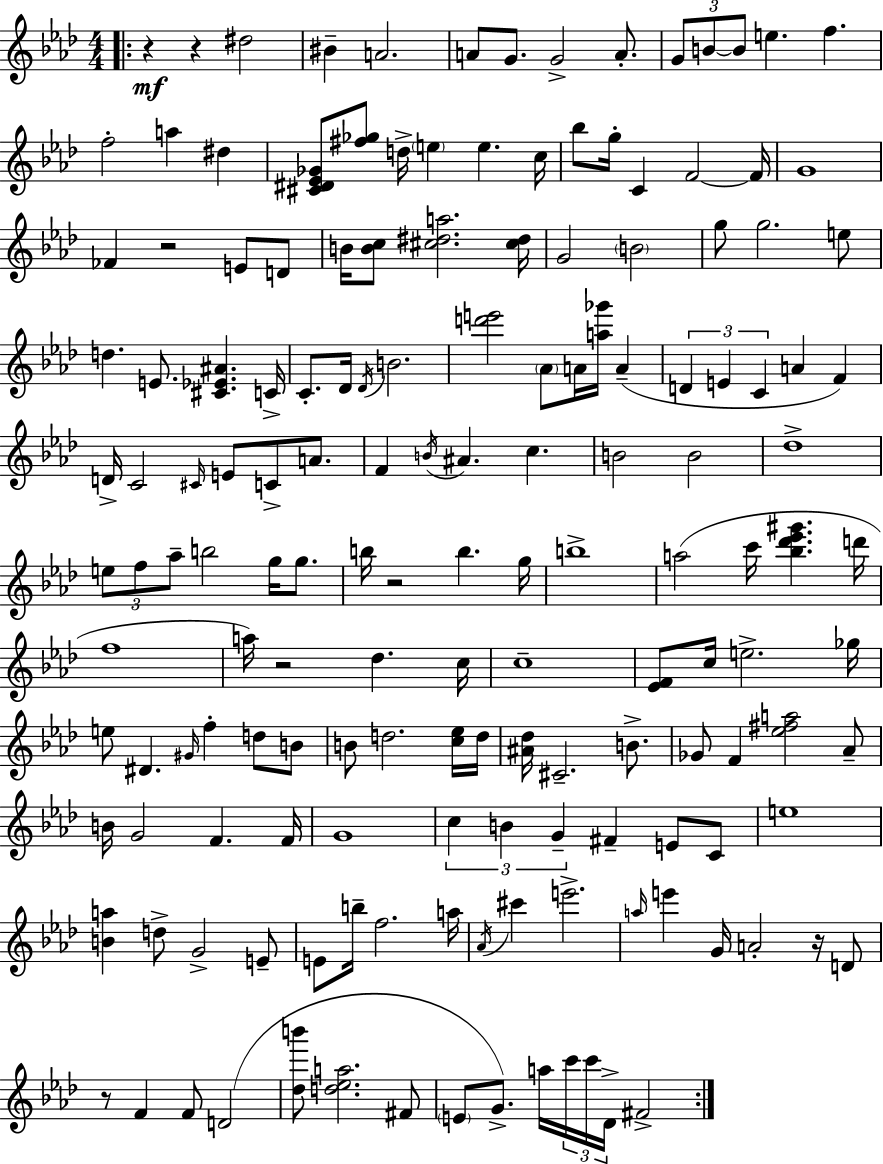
{
  \clef treble
  \numericTimeSignature
  \time 4/4
  \key f \minor
  \repeat volta 2 { \bar ".|:" r4\mf r4 dis''2 | bis'4-- a'2. | a'8 g'8. g'2-> a'8.-. | \tuplet 3/2 { g'8 b'8~ b'8 } e''4. f''4. | \break f''2-. a''4 dis''4 | <cis' dis' ees' ges'>8 <fis'' ges''>8 d''16-> \parenthesize e''4 e''4. c''16 | bes''8 g''16-. c'4 f'2~ f'16 | g'1 | \break fes'4 r2 e'8 d'8 | b'16 <b' c''>8 <cis'' dis'' a''>2. <cis'' dis''>16 | g'2 \parenthesize b'2 | g''8 g''2. e''8 | \break d''4. e'8. <cis' ees' ais'>4. c'16-> | c'8.-. des'16 \acciaccatura { des'16 } b'2. | <d''' e'''>2 \parenthesize aes'8 a'16 <a'' ges'''>16 a'4--( | \tuplet 3/2 { d'4 e'4 c'4 } a'4 f'4) | \break d'16-> c'2 \grace { cis'16 } e'8 c'8-> a'8. | f'4 \acciaccatura { b'16 } ais'4. c''4. | b'2 b'2 | des''1-> | \break \tuplet 3/2 { e''8 f''8 aes''8-- } b''2 g''16 g''8. | b''16 r2 b''4. g''16 | b''1-> | a''2( c'''16 <bes'' des''' ees''' gis'''>4. d'''16 | \break f''1 | a''16) r2 des''4. c''16 | c''1-- | <ees' f'>8 c''16 e''2.-> ges''16 | \break e''8 dis'4. \grace { gis'16 } f''4-. d''8 b'8 | b'8 d''2. <c'' ees''>16 d''16 | <ais' des''>16 cis'2.-- b'8.-> | ges'8 f'4 <ees'' fis'' a''>2 aes'8-- | \break b'16 g'2 f'4. f'16 | g'1 | \tuplet 3/2 { c''4 b'4 g'4-- } fis'4-- e'8 c'8 | e''1 | \break <b' a''>4 d''8-> g'2-> e'8-- | e'8 b''16-- f''2. a''16 | \acciaccatura { aes'16 } cis'''4 e'''2.-> | \grace { a''16 } e'''4 g'16 a'2-. r16 d'8 | \break r8 f'4 f'8 d'2( | <des'' b'''>8 <d'' ees'' a''>2. fis'8 | \parenthesize e'8 g'8.->) a''16 \tuplet 3/2 { c'''16 c'''16 des'16-> } fis'2-> | }
}